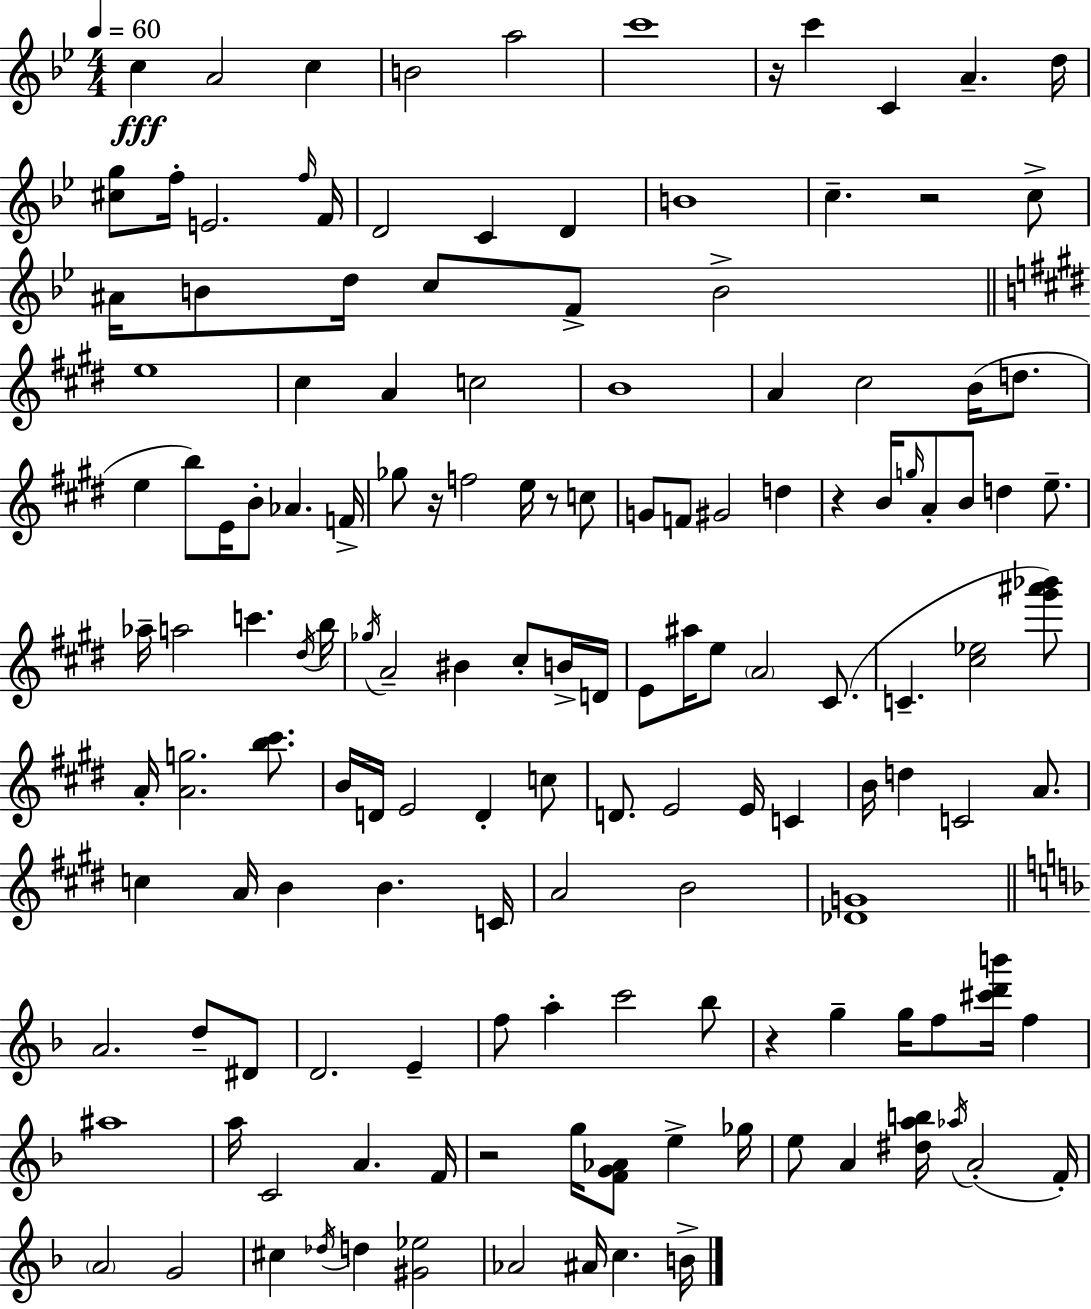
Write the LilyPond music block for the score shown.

{
  \clef treble
  \numericTimeSignature
  \time 4/4
  \key bes \major
  \tempo 4 = 60
  c''4\fff a'2 c''4 | b'2 a''2 | c'''1 | r16 c'''4 c'4 a'4.-- d''16 | \break <cis'' g''>8 f''16-. e'2. \grace { f''16 } f'16 | d'2 c'4 d'4 | b'1 | c''4.-- r2 c''8-> | \break ais'16 b'8 d''16 c''8 f'8-> b'2-> | \bar "||" \break \key e \major e''1 | cis''4 a'4 c''2 | b'1 | a'4 cis''2 b'16( d''8. | \break e''4 b''8) e'16 b'8-. aes'4. f'16-> | ges''8 r16 f''2 e''16 r8 c''8 | g'8 f'8 gis'2 d''4 | r4 b'16 \grace { g''16 } a'8-. b'8 d''4 e''8.-- | \break aes''16-- a''2 c'''4. \acciaccatura { dis''16 } b''16 | \acciaccatura { ges''16 } a'2-- bis'4 cis''8-. b'16-> d'16 | e'8 ais''16 e''8 \parenthesize a'2 cis'8.( | c'4.-- <cis'' ees''>2 <gis''' ais''' bes'''>8) | \break a'16-. <a' g''>2. <b'' cis'''>8. | b'16 d'16 e'2 d'4-. c''8 | d'8. e'2 e'16 c'4 | b'16 d''4 c'2 a'8. | \break c''4 a'16 b'4 b'4. c'16 | a'2 b'2 | <des' g'>1 | \bar "||" \break \key f \major a'2. d''8-- dis'8 | d'2. e'4-- | f''8 a''4-. c'''2 bes''8 | r4 g''4-- g''16 f''8 <cis''' d''' b'''>16 f''4 | \break ais''1 | a''16 c'2 a'4. f'16 | r2 g''16 <f' g' aes'>8 e''4-> ges''16 | e''8 a'4 <dis'' a'' b''>16 \acciaccatura { aes''16 }( a'2-. f'16-.) | \break \parenthesize a'2 g'2 | cis''4 \acciaccatura { des''16 } d''4 <gis' ees''>2 | aes'2 ais'16 c''4. b'16-> | \bar "|."
}